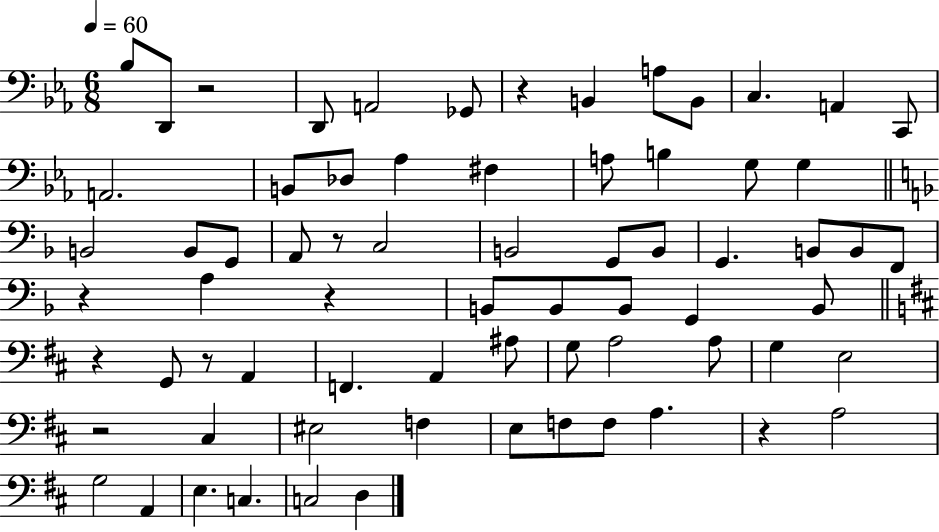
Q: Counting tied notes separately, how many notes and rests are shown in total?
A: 71